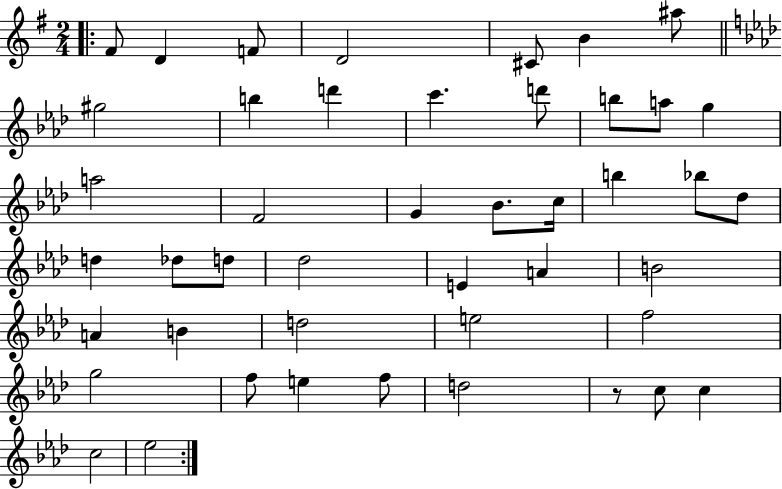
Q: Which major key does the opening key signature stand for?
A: G major